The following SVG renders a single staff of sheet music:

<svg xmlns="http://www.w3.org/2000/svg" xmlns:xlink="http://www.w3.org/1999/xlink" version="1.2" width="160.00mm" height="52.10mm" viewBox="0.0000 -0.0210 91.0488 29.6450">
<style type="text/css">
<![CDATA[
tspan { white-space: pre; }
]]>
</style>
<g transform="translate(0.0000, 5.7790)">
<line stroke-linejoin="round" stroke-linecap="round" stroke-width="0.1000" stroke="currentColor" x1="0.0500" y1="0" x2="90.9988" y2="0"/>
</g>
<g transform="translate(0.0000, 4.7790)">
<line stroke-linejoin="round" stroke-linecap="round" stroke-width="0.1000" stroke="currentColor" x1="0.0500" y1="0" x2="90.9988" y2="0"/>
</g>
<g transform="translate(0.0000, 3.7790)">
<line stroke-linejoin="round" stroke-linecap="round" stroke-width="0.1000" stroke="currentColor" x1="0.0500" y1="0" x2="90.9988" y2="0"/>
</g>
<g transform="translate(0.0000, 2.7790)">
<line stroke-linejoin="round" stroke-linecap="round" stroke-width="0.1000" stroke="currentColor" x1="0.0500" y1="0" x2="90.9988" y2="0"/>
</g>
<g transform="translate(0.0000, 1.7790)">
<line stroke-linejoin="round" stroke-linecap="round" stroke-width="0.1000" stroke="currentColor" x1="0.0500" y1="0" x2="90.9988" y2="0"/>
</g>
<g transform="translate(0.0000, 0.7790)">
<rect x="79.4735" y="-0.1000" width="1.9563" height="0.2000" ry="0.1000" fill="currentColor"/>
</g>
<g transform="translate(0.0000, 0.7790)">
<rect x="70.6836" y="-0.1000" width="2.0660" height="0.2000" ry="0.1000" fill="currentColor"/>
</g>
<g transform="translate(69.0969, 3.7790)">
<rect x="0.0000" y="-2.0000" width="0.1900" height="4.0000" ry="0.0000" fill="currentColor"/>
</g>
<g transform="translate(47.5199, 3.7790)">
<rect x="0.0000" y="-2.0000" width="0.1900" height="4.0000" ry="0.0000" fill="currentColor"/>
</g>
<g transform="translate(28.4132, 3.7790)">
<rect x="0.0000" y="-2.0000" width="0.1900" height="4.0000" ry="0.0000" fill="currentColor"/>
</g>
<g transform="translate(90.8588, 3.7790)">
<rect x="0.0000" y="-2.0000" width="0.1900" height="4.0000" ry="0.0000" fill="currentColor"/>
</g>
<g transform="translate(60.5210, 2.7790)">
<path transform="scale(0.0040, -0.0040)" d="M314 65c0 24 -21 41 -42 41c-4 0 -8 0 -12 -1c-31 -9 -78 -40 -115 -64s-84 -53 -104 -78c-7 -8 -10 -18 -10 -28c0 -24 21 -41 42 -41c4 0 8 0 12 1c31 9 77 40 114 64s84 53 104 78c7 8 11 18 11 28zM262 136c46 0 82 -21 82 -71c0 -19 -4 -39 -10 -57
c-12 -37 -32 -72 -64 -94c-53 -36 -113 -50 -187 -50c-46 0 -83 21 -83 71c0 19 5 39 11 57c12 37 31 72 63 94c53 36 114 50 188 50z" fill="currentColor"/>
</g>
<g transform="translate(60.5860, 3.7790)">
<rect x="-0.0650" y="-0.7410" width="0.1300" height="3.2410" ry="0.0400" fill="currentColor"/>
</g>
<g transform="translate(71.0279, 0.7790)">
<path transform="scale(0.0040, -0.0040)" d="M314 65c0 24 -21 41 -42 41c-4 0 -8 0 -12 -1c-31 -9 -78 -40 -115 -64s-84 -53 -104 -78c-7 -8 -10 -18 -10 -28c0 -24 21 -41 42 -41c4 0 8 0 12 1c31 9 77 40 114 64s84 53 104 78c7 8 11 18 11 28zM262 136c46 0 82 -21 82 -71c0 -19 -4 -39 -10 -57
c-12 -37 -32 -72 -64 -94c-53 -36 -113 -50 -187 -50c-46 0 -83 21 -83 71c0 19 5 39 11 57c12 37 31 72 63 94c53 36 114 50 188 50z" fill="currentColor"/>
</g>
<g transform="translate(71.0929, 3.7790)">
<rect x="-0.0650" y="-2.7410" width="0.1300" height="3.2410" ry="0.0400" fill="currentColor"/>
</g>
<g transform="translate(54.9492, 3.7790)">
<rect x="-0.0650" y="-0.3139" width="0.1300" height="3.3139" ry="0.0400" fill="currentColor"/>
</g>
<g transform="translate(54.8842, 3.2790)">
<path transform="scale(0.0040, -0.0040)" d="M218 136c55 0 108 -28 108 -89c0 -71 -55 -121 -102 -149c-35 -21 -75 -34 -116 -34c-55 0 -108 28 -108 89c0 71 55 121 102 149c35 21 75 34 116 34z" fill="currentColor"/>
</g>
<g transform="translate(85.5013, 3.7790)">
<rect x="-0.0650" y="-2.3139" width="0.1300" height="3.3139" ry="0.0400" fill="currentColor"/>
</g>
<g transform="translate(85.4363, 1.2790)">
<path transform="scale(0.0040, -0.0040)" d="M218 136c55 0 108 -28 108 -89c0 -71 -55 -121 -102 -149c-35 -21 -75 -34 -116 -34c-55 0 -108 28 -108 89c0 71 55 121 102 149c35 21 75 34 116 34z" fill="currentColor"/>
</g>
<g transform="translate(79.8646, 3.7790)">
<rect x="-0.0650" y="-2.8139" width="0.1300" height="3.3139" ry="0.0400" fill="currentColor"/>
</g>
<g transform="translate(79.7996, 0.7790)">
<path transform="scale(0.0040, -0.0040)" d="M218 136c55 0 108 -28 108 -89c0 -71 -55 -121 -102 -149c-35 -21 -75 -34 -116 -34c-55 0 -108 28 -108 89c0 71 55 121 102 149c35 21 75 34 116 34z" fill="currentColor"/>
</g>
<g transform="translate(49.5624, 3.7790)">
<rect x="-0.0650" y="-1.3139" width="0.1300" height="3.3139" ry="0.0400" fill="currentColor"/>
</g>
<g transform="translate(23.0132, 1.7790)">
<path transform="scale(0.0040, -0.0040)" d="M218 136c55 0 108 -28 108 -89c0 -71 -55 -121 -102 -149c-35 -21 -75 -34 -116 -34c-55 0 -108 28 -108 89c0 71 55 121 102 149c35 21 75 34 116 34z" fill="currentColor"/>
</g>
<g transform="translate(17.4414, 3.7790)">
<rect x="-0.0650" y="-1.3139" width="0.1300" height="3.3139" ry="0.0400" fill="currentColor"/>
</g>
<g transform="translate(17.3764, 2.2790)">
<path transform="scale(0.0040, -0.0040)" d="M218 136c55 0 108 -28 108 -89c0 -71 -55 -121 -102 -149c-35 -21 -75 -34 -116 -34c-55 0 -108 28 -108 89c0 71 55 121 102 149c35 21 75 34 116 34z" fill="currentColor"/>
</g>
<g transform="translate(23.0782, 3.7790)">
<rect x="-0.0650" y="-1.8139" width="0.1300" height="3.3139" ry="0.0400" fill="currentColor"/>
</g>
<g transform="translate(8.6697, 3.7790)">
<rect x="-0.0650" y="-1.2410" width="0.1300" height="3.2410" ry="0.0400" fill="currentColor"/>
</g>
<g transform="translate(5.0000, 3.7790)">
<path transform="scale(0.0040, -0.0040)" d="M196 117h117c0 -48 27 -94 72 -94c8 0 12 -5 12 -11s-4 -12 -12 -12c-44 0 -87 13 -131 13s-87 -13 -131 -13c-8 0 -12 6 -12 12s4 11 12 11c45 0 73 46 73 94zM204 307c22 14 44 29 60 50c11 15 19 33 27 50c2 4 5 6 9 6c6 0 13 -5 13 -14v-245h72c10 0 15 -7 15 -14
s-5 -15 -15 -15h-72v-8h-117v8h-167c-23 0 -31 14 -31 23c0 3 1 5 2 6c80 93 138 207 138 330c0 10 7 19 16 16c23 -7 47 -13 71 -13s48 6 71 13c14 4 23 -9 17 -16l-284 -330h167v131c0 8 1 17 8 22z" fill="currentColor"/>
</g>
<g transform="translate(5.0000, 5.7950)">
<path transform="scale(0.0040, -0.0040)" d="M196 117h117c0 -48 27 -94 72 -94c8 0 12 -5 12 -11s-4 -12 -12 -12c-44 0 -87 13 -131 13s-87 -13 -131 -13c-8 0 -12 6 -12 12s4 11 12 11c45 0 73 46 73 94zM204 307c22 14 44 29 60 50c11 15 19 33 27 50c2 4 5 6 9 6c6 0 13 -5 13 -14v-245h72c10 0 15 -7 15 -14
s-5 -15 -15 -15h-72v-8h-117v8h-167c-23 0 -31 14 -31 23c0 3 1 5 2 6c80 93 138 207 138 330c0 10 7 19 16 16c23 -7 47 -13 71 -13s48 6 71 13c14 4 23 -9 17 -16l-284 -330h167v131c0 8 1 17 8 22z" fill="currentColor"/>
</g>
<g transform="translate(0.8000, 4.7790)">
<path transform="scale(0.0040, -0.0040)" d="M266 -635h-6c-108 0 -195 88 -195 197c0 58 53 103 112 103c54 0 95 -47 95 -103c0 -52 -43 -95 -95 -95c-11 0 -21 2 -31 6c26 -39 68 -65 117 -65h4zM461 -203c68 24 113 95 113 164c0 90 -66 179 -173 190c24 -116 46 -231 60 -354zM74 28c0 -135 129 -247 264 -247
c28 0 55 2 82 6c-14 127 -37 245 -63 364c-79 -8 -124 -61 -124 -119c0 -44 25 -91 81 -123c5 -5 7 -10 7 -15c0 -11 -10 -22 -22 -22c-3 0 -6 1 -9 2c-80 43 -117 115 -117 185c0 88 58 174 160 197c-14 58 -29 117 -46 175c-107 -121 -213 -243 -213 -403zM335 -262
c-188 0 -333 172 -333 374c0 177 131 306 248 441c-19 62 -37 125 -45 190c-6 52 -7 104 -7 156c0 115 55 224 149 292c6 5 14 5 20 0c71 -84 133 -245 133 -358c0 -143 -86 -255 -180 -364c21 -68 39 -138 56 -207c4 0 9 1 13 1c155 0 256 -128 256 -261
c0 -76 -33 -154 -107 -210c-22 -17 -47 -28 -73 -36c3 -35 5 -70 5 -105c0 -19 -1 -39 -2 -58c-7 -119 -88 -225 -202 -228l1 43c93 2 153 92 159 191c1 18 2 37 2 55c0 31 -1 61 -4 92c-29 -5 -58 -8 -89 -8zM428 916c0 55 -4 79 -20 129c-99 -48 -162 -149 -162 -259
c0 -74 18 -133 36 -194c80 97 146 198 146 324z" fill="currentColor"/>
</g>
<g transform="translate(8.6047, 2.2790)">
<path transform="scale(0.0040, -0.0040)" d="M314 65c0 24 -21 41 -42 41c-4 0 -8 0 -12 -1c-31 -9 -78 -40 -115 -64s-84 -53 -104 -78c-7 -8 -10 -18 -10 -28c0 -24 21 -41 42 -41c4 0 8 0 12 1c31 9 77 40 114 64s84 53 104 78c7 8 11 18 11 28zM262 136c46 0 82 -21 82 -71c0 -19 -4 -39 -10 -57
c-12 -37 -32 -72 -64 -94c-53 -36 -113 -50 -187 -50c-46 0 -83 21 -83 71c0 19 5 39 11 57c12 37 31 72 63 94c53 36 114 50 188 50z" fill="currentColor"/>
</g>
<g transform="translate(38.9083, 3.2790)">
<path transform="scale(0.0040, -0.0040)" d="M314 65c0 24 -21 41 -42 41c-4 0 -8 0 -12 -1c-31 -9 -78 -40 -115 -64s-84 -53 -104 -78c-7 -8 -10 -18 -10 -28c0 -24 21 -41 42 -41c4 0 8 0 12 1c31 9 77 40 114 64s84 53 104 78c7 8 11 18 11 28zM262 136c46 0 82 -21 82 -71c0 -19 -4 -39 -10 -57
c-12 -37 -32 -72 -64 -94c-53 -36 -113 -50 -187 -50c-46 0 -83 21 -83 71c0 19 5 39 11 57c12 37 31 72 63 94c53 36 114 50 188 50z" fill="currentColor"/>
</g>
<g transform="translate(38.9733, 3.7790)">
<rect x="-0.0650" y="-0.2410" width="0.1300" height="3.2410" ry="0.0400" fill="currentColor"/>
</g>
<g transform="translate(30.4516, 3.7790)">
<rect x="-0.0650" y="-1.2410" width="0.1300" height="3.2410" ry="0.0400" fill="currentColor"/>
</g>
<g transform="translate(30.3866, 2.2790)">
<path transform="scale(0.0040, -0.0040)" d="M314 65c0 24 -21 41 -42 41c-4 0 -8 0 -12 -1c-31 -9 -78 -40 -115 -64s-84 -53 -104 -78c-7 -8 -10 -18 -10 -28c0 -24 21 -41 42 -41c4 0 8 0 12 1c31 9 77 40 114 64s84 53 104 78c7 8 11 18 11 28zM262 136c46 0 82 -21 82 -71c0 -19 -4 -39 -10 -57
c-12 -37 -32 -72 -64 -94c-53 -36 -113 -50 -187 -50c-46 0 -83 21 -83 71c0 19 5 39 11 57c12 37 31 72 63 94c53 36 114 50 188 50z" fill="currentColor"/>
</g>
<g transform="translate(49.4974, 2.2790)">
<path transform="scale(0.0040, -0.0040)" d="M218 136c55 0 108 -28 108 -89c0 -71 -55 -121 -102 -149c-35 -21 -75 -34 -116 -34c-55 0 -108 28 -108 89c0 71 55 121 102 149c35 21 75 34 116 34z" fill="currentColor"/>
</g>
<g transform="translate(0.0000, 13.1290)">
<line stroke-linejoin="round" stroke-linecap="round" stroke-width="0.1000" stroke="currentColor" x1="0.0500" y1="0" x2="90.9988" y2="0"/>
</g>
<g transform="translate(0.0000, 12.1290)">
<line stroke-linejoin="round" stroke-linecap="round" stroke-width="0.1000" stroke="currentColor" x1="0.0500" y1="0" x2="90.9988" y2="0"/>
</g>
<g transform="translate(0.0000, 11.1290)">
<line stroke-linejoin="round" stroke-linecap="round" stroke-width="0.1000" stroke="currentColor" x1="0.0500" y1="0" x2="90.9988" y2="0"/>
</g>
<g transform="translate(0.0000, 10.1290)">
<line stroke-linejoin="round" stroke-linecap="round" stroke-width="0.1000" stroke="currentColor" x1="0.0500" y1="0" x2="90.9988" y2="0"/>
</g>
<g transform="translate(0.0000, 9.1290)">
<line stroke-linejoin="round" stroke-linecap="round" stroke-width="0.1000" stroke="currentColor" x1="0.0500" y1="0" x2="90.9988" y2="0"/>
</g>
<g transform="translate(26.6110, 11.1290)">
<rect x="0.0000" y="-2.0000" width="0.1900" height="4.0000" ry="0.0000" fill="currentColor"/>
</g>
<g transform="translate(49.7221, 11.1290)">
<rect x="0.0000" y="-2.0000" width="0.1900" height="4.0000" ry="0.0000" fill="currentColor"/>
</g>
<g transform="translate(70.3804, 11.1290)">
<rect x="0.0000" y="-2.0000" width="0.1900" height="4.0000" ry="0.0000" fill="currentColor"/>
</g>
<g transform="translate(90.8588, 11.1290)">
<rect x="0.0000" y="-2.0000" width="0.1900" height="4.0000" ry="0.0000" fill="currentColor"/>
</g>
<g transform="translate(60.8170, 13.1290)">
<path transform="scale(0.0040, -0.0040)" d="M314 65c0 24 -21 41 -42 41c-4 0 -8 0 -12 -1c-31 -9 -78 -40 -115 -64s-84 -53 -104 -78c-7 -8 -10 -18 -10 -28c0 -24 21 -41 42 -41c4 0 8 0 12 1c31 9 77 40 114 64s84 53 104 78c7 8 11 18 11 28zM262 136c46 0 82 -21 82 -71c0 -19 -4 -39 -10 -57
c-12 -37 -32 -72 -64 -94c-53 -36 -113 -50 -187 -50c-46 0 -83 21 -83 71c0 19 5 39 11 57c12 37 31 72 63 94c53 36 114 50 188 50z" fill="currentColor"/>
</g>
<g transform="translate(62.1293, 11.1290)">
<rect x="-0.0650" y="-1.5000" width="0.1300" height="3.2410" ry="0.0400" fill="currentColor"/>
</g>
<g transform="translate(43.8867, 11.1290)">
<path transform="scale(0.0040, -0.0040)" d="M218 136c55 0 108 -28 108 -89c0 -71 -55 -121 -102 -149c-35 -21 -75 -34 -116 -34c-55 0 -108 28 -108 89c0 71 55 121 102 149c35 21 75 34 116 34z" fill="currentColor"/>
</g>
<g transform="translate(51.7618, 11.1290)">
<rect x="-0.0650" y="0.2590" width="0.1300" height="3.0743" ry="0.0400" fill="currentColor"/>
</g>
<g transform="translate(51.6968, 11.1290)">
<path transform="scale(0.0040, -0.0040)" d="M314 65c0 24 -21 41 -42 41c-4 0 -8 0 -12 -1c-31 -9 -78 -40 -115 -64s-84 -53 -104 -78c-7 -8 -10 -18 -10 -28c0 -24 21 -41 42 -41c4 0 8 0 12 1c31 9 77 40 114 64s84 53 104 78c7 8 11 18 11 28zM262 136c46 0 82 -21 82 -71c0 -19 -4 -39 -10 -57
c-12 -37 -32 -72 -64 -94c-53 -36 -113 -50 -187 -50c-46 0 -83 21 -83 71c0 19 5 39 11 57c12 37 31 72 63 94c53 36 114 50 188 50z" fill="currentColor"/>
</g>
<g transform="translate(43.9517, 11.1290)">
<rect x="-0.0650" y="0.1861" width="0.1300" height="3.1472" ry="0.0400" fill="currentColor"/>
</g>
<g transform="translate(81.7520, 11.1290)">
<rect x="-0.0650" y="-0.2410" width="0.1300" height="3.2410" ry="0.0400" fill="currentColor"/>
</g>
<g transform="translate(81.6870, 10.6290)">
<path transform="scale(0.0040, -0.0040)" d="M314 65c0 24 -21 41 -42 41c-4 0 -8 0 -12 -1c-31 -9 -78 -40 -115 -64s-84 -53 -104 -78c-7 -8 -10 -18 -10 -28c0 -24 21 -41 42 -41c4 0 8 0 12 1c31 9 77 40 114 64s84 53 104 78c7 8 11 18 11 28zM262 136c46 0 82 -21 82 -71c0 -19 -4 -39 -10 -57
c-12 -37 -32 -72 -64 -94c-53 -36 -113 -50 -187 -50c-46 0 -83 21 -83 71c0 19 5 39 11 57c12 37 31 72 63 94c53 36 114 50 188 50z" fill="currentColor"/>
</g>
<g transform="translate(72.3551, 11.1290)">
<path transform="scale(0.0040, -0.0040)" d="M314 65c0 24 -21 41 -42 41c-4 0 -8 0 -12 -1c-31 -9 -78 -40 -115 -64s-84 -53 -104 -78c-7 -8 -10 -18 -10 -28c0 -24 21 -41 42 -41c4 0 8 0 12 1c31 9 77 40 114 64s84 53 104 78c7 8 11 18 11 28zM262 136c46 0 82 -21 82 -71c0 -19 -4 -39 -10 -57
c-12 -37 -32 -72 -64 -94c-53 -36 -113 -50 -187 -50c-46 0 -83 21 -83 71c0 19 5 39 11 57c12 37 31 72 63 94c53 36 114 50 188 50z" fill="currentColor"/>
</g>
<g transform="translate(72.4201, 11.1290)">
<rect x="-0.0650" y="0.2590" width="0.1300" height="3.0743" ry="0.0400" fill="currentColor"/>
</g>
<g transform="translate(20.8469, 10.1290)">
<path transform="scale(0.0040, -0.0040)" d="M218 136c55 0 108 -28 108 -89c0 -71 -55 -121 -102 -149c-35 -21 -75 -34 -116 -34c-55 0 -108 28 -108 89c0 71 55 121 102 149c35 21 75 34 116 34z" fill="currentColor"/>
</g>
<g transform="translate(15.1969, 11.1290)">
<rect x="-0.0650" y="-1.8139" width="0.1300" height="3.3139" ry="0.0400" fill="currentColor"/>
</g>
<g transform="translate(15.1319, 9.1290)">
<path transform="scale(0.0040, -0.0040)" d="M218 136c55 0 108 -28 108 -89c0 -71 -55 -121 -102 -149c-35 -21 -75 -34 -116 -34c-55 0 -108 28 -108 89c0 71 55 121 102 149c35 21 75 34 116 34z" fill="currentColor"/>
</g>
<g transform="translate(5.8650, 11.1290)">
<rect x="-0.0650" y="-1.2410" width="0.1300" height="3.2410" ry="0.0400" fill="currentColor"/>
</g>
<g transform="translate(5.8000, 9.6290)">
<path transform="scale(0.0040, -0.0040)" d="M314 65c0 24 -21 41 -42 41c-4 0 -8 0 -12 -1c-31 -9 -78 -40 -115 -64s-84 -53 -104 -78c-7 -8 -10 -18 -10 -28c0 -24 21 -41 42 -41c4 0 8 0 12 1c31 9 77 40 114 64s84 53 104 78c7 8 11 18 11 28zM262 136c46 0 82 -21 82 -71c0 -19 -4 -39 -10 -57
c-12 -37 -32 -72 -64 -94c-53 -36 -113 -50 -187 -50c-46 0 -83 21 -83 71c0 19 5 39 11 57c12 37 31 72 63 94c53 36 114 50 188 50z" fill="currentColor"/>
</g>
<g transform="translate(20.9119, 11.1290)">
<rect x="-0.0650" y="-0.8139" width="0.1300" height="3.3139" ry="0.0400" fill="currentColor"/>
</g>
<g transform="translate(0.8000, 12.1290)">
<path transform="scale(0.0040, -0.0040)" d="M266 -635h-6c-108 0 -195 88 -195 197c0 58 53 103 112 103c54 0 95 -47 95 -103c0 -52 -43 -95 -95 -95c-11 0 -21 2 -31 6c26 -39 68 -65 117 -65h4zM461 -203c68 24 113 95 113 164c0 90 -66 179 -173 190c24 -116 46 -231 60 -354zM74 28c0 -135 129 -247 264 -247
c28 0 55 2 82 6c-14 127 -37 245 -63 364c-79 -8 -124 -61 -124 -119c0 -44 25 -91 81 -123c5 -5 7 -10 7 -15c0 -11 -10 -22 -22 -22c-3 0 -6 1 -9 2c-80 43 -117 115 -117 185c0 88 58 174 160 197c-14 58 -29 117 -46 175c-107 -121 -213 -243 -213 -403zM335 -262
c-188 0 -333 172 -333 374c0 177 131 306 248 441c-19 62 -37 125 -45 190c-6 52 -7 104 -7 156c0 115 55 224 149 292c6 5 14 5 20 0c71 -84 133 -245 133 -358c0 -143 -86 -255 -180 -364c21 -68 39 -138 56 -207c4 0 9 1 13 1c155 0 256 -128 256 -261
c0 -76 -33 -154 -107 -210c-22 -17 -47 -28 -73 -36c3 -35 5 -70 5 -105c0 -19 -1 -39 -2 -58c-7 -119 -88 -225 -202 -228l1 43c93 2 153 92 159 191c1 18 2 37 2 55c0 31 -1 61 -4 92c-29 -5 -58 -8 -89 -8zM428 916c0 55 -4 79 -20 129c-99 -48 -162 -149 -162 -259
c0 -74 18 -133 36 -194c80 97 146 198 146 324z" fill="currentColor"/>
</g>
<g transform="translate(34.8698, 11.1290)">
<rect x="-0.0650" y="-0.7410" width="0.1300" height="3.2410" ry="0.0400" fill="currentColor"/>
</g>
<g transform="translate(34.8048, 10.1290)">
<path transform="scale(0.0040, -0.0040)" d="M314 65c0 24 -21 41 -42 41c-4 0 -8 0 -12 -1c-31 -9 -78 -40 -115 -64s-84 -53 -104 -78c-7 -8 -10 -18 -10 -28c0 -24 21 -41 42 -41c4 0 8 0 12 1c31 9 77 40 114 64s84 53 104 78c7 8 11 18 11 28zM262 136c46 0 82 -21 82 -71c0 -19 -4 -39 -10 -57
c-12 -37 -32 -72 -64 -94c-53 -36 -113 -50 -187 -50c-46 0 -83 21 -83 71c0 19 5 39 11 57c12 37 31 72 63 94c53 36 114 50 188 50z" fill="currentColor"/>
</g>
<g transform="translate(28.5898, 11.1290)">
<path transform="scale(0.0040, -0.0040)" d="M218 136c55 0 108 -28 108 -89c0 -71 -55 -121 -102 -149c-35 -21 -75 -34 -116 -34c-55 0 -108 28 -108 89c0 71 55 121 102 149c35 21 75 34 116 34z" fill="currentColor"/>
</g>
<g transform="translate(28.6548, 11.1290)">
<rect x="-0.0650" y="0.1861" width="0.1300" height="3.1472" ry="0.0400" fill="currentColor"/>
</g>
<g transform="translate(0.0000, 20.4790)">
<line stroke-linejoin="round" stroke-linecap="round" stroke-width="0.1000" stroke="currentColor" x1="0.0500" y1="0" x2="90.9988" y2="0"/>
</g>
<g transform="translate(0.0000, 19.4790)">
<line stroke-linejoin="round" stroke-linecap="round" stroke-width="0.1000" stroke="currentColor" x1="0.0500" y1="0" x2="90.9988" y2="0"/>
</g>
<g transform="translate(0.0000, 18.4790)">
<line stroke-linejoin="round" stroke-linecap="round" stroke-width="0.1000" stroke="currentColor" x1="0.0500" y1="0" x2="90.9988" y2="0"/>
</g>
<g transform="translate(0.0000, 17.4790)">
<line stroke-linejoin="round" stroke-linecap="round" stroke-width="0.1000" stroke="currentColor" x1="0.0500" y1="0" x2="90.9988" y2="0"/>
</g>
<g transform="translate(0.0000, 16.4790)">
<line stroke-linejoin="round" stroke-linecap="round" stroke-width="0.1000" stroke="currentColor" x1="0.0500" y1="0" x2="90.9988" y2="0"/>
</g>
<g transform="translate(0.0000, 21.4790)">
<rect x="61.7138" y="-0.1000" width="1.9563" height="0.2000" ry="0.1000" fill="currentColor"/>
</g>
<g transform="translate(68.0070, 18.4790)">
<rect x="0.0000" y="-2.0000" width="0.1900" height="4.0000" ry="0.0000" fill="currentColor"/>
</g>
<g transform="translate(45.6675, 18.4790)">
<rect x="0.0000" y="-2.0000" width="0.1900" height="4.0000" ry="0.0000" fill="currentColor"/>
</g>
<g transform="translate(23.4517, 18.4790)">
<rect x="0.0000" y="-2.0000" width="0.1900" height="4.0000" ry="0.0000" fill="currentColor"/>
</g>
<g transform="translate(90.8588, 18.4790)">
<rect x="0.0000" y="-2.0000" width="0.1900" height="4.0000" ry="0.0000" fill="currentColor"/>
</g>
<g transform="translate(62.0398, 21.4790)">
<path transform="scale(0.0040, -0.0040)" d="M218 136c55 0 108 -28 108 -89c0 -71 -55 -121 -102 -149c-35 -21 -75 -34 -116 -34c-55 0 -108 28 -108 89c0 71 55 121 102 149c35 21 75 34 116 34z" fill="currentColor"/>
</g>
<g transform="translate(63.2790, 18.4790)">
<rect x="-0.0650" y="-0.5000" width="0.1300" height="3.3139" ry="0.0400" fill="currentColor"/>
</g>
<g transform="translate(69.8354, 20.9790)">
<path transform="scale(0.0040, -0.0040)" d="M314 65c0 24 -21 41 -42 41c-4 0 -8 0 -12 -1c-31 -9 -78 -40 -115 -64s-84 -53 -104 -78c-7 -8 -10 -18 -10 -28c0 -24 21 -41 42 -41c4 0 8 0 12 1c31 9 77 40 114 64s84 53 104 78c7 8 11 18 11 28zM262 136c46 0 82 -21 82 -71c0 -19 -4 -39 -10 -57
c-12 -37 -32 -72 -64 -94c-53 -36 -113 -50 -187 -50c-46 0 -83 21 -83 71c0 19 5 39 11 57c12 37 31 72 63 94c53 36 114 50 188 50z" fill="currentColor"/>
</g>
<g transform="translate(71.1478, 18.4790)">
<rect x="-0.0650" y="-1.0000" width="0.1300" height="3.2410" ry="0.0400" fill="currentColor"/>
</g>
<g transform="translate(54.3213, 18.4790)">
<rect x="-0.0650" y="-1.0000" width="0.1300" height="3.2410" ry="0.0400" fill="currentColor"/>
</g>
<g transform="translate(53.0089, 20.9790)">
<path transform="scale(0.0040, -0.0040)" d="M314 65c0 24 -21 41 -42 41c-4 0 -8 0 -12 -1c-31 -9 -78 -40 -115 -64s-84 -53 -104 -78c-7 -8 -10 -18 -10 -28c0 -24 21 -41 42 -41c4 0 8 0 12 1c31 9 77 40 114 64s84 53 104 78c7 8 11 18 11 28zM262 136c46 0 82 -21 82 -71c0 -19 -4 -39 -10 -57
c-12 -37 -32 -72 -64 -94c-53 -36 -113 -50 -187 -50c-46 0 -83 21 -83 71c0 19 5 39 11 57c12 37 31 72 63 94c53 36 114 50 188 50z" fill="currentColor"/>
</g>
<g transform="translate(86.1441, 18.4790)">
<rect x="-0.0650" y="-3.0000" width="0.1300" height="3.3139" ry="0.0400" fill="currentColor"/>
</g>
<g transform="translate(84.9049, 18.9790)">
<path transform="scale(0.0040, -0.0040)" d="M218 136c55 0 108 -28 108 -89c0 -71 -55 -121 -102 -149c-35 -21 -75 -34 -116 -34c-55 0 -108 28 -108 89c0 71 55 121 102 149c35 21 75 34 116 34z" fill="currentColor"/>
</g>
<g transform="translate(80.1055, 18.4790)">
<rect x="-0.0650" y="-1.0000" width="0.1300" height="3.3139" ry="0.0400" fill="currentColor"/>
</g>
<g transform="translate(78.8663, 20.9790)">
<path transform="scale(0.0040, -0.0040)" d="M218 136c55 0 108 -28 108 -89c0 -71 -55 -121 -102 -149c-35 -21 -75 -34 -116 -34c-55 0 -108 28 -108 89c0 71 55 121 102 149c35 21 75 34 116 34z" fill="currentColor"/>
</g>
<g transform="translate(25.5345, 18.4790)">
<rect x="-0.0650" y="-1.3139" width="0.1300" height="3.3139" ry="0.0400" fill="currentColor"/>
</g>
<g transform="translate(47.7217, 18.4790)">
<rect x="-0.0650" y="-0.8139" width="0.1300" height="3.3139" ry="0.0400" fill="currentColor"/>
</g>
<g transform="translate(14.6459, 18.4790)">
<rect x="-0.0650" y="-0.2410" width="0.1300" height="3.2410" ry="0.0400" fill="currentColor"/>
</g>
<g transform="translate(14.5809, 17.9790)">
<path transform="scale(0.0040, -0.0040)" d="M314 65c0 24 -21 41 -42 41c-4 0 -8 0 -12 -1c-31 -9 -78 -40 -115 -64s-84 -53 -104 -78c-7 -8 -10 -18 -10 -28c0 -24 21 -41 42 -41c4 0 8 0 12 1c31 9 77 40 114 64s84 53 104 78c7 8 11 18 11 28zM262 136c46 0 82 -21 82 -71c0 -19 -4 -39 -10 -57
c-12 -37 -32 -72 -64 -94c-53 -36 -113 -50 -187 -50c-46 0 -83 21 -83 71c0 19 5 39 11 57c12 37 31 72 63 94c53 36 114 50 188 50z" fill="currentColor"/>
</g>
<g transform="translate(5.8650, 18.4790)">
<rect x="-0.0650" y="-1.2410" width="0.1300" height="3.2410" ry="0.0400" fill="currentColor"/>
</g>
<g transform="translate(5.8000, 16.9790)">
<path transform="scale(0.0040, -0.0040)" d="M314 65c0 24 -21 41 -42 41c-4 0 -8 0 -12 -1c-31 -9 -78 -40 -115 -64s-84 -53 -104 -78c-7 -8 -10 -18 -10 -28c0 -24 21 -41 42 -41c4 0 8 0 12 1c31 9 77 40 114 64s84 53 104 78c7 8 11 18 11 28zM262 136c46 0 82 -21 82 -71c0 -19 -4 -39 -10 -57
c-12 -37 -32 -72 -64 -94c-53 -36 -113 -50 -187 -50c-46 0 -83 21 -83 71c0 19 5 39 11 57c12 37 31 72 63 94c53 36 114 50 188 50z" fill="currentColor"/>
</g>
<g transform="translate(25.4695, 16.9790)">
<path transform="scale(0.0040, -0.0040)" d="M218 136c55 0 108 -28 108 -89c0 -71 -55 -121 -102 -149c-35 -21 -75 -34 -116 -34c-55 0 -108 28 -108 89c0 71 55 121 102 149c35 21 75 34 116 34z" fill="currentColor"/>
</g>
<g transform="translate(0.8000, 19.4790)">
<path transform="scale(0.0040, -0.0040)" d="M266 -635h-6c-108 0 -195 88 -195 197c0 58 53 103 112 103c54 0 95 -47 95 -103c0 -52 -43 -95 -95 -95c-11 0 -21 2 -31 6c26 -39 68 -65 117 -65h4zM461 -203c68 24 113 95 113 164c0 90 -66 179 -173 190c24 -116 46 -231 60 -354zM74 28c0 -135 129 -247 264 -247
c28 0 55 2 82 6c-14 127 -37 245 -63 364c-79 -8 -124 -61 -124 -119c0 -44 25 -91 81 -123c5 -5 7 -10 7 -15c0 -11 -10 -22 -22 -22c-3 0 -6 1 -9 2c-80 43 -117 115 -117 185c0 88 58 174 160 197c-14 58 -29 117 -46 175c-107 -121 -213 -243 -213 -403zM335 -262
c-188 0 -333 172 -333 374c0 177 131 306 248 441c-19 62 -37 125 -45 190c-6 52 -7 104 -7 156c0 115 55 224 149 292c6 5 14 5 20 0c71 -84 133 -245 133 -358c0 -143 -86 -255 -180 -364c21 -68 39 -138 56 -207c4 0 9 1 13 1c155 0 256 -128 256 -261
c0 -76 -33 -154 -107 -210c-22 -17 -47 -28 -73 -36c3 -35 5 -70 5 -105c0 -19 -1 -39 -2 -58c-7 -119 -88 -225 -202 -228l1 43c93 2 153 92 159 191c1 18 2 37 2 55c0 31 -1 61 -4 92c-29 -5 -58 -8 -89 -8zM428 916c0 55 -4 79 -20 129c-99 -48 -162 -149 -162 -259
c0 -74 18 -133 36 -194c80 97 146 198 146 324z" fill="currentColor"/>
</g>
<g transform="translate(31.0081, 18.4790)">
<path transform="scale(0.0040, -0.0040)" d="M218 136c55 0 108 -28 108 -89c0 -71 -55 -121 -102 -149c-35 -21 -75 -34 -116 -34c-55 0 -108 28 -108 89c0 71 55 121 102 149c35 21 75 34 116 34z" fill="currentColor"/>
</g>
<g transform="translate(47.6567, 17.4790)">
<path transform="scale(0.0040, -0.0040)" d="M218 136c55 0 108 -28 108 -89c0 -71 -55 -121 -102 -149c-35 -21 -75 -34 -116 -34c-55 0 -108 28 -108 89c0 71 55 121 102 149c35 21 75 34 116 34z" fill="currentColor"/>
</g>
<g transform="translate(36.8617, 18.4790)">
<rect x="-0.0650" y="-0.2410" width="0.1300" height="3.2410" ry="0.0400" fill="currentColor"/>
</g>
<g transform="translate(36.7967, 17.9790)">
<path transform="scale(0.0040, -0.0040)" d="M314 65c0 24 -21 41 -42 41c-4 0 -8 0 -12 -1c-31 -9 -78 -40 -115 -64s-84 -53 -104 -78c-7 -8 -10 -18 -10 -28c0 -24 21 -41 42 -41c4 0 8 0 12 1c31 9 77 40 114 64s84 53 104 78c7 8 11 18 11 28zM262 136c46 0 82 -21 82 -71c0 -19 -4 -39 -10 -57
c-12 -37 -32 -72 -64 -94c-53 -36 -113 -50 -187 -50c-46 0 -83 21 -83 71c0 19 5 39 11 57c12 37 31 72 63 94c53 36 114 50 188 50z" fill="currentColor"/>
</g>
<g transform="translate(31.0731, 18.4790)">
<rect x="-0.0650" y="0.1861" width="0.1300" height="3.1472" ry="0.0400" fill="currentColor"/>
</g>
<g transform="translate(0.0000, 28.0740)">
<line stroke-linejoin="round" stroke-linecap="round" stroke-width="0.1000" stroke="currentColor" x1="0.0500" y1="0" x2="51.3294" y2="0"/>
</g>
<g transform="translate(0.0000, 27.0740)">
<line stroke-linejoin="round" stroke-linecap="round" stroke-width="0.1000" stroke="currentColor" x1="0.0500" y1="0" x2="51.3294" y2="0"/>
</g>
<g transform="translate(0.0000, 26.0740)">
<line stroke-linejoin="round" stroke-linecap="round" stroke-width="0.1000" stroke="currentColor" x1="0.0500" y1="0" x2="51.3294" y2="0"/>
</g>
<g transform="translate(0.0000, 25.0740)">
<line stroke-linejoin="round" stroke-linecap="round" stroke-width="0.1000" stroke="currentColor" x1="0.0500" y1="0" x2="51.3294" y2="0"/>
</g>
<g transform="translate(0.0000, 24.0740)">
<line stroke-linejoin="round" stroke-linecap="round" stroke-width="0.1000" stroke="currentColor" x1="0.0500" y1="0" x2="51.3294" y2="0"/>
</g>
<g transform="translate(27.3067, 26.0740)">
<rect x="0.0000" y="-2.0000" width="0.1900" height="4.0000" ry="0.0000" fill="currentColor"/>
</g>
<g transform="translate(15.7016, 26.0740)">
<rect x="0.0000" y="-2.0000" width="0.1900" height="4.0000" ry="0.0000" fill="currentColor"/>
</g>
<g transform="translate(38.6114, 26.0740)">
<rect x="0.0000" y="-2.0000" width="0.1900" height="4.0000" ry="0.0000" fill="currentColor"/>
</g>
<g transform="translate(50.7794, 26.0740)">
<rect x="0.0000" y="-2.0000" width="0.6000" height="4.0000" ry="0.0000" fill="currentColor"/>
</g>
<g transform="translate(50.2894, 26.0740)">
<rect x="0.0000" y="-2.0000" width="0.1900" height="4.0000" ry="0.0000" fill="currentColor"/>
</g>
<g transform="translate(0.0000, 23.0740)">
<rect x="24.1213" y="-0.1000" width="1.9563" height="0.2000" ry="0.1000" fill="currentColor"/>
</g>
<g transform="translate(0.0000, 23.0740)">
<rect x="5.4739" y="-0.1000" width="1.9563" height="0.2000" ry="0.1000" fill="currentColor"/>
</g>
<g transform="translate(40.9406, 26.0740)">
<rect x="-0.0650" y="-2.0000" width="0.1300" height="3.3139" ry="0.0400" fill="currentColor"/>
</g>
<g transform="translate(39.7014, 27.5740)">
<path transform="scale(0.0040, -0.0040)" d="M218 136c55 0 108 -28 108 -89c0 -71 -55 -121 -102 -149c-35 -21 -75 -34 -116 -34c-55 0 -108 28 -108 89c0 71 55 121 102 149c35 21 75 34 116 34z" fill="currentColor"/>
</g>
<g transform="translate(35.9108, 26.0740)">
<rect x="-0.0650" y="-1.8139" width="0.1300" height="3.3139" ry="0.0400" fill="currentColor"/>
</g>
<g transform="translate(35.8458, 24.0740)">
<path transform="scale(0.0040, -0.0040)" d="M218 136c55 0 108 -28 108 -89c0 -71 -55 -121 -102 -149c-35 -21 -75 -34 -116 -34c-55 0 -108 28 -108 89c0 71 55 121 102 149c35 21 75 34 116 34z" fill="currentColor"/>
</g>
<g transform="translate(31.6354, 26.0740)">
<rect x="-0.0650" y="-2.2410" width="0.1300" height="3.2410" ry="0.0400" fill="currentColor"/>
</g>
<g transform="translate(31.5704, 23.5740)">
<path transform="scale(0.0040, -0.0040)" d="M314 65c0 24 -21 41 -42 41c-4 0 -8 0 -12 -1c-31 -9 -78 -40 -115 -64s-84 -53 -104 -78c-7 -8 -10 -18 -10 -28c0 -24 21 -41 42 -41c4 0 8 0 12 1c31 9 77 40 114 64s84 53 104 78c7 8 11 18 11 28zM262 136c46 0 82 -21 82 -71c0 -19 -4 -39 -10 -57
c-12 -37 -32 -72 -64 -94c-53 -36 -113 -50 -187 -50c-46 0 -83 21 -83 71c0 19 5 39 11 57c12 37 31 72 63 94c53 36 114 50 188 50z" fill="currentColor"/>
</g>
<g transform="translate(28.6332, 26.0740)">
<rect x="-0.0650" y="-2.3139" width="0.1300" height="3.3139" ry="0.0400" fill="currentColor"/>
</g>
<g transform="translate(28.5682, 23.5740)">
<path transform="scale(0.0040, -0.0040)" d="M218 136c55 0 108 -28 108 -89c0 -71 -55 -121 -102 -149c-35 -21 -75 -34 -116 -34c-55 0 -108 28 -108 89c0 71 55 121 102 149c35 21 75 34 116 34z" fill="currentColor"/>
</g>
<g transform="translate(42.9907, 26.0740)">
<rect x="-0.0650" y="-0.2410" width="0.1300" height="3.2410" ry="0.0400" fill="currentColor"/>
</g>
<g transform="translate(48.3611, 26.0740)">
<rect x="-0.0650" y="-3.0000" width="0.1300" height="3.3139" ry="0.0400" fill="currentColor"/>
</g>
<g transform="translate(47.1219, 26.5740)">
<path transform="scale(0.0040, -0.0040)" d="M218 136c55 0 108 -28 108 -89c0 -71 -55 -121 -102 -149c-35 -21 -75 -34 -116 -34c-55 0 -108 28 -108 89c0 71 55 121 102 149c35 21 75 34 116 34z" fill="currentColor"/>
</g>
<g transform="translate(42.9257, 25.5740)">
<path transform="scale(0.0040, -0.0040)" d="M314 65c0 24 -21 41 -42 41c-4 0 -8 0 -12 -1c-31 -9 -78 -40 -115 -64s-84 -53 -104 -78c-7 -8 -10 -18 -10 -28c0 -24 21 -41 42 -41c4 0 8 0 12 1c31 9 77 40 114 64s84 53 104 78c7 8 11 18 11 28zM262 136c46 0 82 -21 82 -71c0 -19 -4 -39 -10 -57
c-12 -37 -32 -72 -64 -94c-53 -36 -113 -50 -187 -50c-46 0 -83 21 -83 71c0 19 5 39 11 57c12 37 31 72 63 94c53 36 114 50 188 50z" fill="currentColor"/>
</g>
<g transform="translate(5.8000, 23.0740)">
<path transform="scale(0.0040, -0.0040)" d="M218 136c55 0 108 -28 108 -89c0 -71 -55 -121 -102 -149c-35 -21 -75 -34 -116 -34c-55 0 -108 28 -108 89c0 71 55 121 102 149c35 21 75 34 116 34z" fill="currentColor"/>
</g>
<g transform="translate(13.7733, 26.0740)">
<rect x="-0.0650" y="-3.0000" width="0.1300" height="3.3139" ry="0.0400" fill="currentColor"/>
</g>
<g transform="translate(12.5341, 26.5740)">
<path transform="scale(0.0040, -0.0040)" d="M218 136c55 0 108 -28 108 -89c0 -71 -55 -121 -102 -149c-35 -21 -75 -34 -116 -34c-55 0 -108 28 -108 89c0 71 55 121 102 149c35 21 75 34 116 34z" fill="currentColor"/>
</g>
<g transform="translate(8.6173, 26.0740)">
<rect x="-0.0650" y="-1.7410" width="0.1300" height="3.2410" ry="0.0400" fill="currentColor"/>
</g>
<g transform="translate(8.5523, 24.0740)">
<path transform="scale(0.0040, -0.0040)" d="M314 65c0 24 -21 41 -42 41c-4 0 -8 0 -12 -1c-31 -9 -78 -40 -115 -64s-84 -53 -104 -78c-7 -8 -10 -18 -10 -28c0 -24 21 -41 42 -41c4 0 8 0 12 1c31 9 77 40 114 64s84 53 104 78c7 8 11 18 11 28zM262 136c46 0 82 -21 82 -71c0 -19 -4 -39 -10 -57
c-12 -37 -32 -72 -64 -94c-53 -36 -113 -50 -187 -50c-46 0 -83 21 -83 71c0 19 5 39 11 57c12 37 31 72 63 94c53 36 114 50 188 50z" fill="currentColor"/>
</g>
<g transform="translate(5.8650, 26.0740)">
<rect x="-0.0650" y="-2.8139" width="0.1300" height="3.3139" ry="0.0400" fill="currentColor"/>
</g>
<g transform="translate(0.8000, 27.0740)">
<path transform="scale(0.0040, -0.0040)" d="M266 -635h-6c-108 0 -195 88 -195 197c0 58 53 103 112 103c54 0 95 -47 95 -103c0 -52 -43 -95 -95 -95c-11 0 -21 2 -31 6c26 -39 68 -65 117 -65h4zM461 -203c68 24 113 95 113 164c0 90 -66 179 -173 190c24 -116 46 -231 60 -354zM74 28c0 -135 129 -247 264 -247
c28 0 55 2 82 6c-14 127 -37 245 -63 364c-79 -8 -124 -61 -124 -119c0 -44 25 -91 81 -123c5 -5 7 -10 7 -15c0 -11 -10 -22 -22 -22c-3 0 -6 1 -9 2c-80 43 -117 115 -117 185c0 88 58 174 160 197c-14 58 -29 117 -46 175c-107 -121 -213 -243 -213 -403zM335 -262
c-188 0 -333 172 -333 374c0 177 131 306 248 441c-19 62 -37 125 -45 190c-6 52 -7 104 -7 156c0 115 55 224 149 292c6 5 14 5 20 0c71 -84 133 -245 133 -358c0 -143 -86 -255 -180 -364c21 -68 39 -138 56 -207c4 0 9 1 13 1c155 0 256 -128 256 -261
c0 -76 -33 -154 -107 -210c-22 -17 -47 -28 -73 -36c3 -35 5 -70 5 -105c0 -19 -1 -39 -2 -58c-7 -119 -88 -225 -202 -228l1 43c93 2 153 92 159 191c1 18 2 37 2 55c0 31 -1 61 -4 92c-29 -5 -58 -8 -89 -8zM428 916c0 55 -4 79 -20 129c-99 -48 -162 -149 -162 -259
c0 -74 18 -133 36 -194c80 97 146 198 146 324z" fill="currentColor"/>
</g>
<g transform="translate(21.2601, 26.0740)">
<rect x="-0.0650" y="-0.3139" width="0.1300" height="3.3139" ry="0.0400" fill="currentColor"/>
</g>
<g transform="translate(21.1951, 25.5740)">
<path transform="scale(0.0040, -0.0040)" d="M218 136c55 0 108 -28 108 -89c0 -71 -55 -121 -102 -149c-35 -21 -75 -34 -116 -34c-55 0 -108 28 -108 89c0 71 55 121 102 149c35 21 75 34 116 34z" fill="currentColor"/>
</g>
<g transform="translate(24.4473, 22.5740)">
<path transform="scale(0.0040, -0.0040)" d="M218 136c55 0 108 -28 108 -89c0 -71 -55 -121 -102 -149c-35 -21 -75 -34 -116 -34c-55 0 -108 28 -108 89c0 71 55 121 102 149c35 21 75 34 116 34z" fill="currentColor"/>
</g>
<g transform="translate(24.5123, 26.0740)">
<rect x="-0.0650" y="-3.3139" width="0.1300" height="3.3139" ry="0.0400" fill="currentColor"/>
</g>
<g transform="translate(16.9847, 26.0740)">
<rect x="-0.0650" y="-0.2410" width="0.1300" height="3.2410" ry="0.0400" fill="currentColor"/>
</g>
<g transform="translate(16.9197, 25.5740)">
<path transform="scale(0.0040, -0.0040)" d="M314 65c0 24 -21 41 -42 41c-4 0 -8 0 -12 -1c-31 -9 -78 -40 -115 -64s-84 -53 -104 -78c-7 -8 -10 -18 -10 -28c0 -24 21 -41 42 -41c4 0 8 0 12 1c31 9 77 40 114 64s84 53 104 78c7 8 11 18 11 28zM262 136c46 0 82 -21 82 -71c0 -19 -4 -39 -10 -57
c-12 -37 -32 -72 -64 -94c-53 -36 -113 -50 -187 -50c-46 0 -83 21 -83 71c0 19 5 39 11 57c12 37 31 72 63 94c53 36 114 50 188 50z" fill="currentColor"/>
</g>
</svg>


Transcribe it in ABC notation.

X:1
T:
M:4/4
L:1/8
K:C
e4 e2 f2 | e4 c4 | e2 c2 d4 | a4 a2 g2 |
e4 f2 d2 | B2 d4 B2 | B4 E4 | B4 c4 |
e4 c4 | e2 B2 c4 | d2 D4 C2 | D4 D2 A2 |
a2 f4 A2 | c4 c2 b2 | g2 g4 f2 | F2 c4 A2 |]